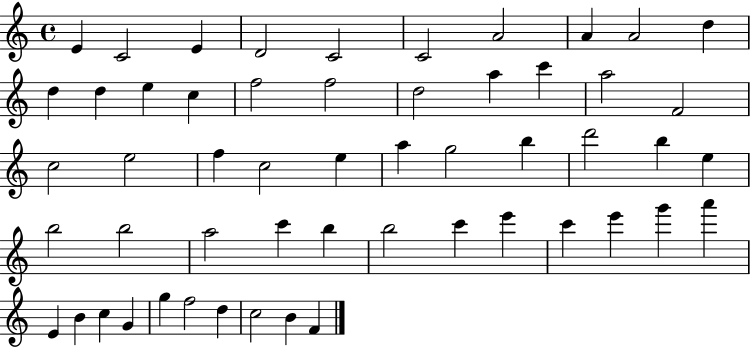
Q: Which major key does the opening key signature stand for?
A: C major